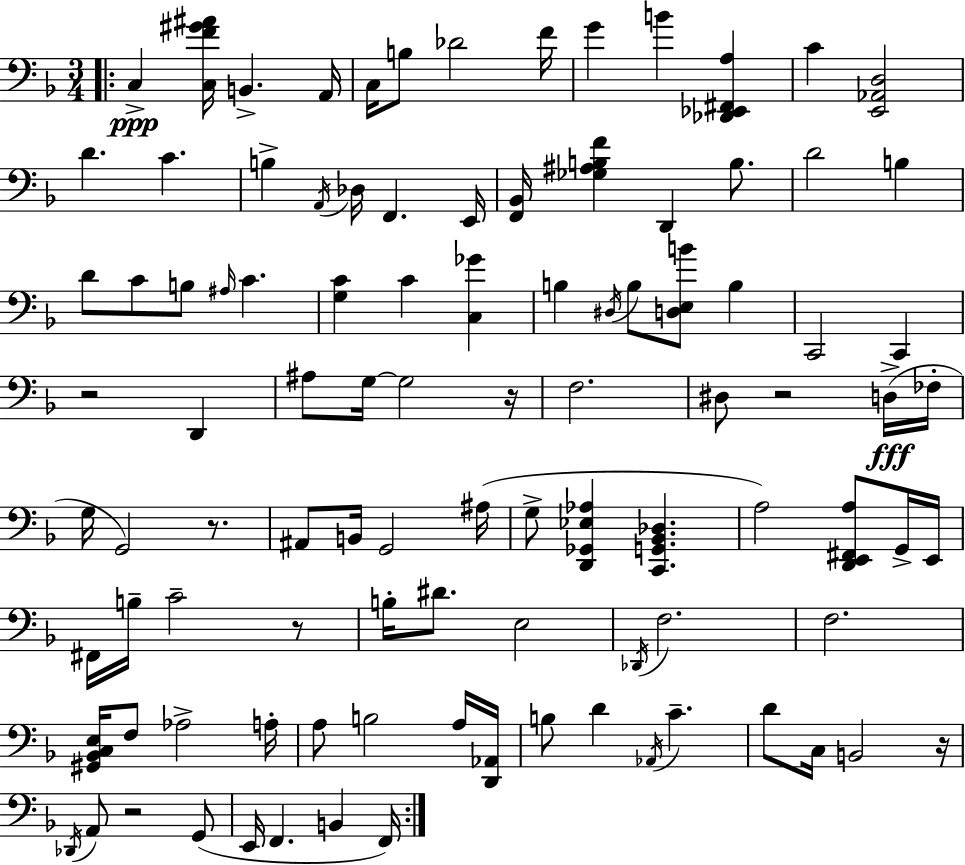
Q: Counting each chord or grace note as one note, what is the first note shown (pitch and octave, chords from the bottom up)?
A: C3